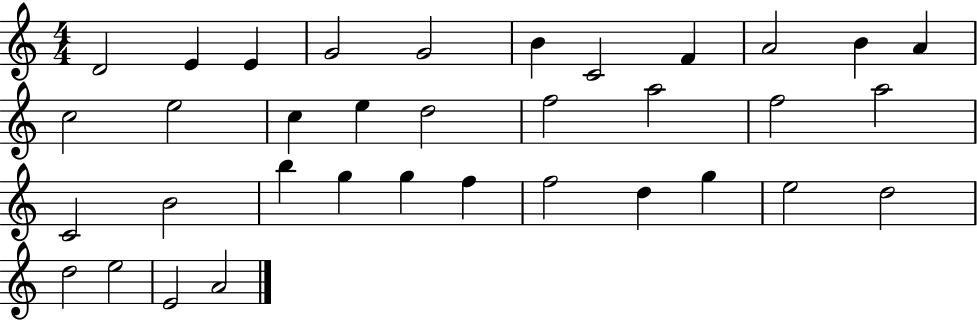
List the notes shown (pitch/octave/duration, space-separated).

D4/h E4/q E4/q G4/h G4/h B4/q C4/h F4/q A4/h B4/q A4/q C5/h E5/h C5/q E5/q D5/h F5/h A5/h F5/h A5/h C4/h B4/h B5/q G5/q G5/q F5/q F5/h D5/q G5/q E5/h D5/h D5/h E5/h E4/h A4/h